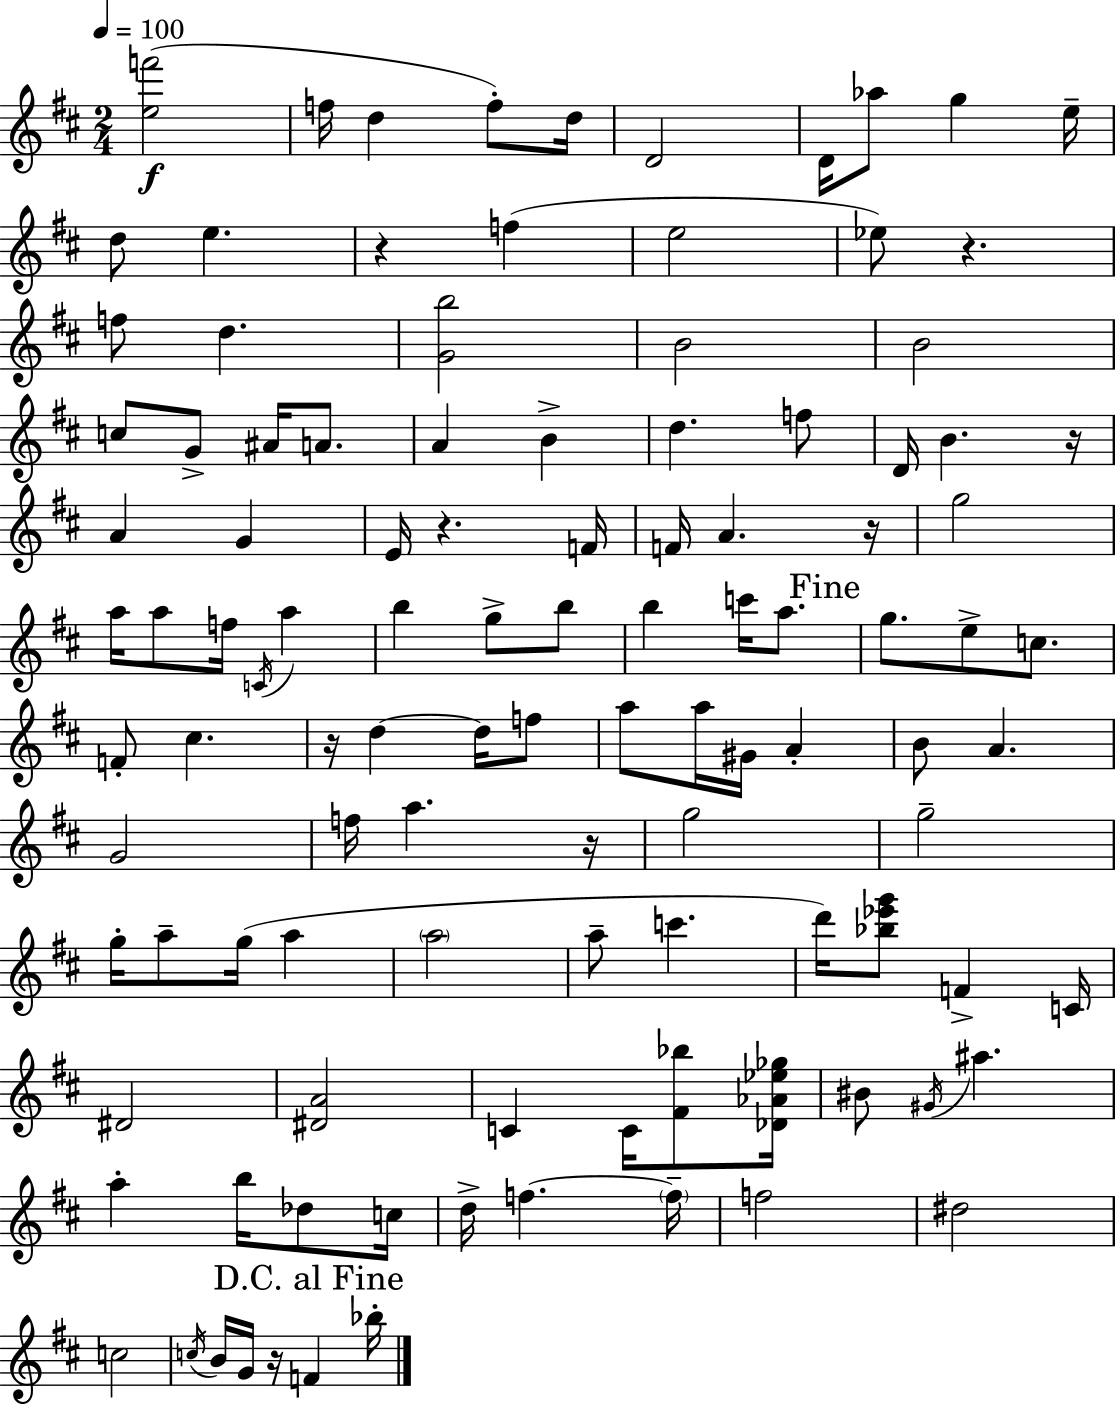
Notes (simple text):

[E5,F6]/h F5/s D5/q F5/e D5/s D4/h D4/s Ab5/e G5/q E5/s D5/e E5/q. R/q F5/q E5/h Eb5/e R/q. F5/e D5/q. [G4,B5]/h B4/h B4/h C5/e G4/e A#4/s A4/e. A4/q B4/q D5/q. F5/e D4/s B4/q. R/s A4/q G4/q E4/s R/q. F4/s F4/s A4/q. R/s G5/h A5/s A5/e F5/s {C4/s} A5/q B5/q G5/e B5/e B5/q C6/s A5/e. G5/e. E5/e C5/e. F4/e C#5/q. R/s D5/q D5/s F5/e A5/e A5/s G#4/s A4/q B4/e A4/q. G4/h F5/s A5/q. R/s G5/h G5/h G5/s A5/e G5/s A5/q A5/h A5/e C6/q. D6/s [Bb5,Eb6,G6]/e F4/q C4/s D#4/h [D#4,A4]/h C4/q C4/s [F#4,Bb5]/e [Db4,Ab4,Eb5,Gb5]/s B#4/e {G#4/s} A#5/q. A5/q B5/s Db5/e C5/s D5/s F5/q. F5/s F5/h D#5/h C5/h {C5/s} B4/s G4/s R/s F4/q Bb5/s